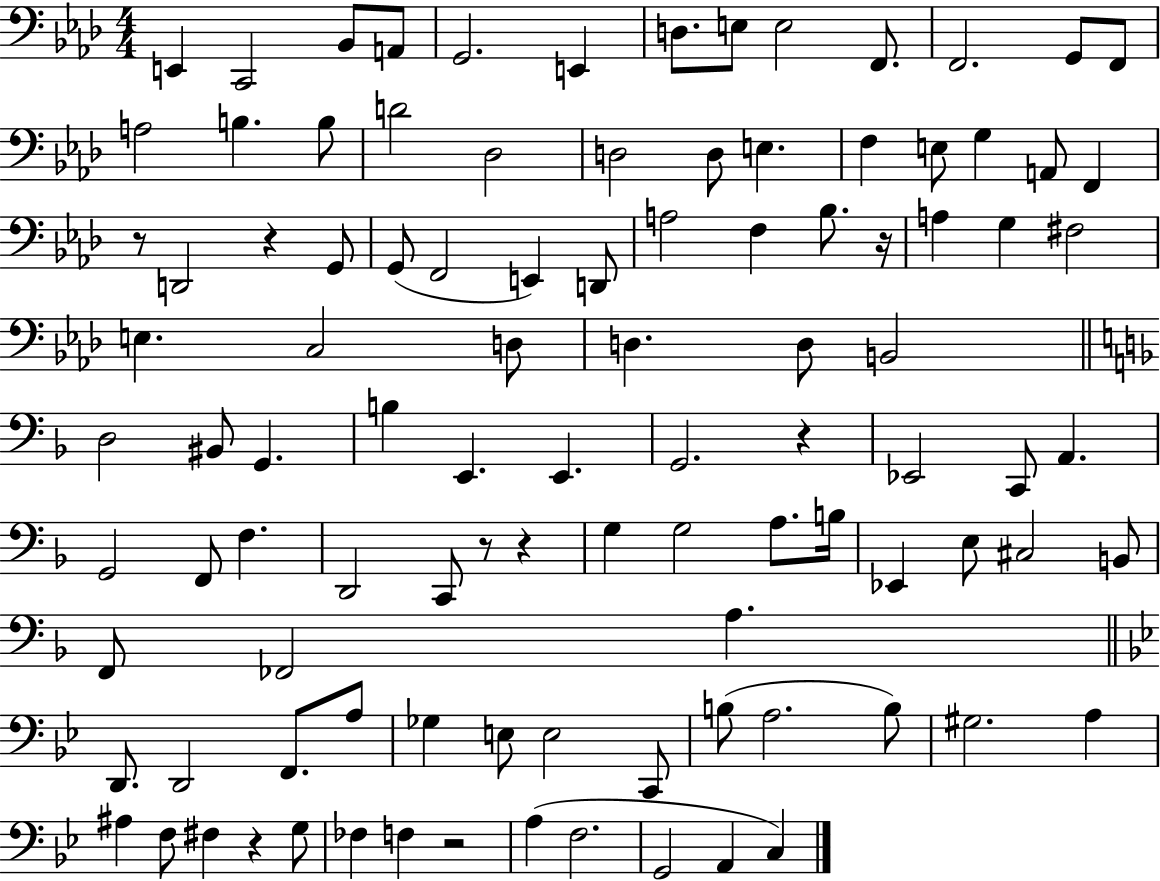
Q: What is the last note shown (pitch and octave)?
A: C3